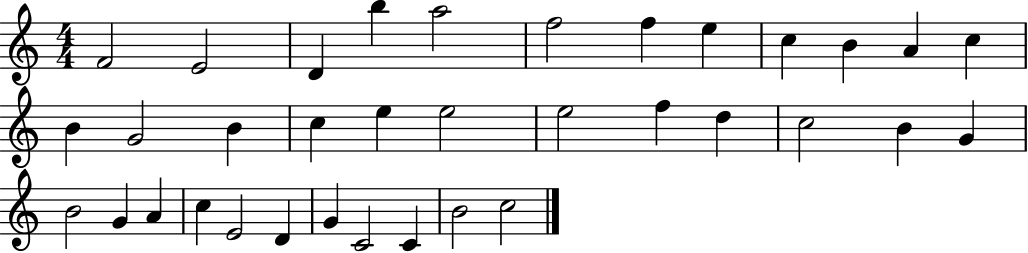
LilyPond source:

{
  \clef treble
  \numericTimeSignature
  \time 4/4
  \key c \major
  f'2 e'2 | d'4 b''4 a''2 | f''2 f''4 e''4 | c''4 b'4 a'4 c''4 | \break b'4 g'2 b'4 | c''4 e''4 e''2 | e''2 f''4 d''4 | c''2 b'4 g'4 | \break b'2 g'4 a'4 | c''4 e'2 d'4 | g'4 c'2 c'4 | b'2 c''2 | \break \bar "|."
}